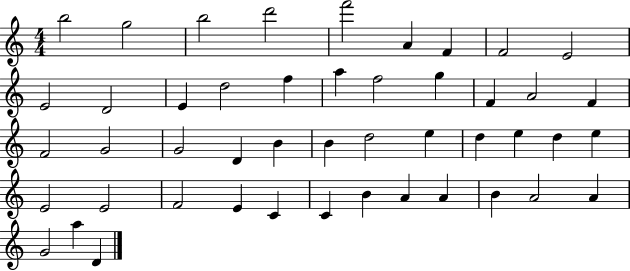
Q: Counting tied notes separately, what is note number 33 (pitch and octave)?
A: E4